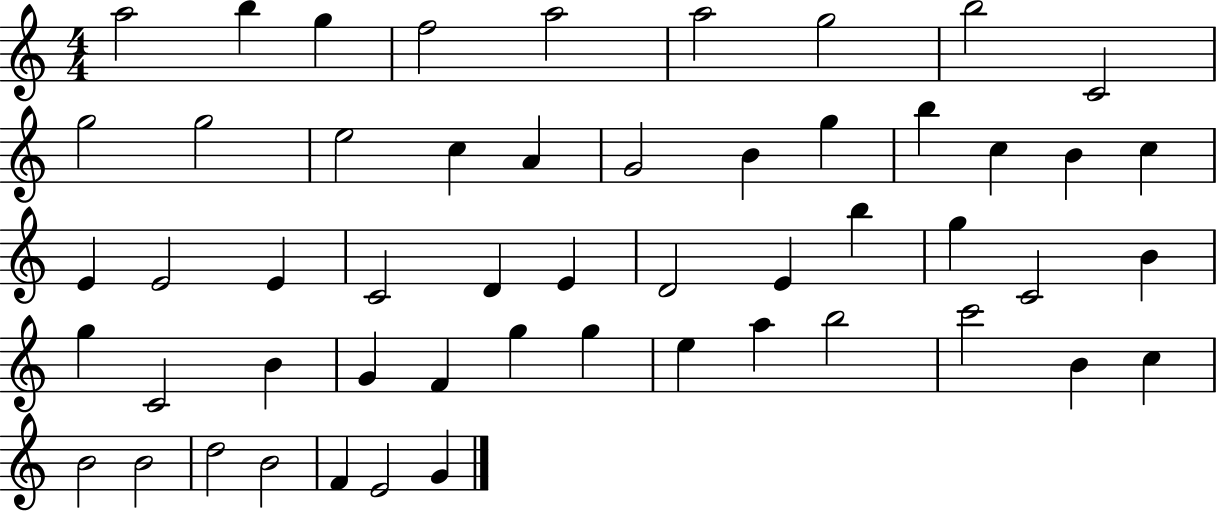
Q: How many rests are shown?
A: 0